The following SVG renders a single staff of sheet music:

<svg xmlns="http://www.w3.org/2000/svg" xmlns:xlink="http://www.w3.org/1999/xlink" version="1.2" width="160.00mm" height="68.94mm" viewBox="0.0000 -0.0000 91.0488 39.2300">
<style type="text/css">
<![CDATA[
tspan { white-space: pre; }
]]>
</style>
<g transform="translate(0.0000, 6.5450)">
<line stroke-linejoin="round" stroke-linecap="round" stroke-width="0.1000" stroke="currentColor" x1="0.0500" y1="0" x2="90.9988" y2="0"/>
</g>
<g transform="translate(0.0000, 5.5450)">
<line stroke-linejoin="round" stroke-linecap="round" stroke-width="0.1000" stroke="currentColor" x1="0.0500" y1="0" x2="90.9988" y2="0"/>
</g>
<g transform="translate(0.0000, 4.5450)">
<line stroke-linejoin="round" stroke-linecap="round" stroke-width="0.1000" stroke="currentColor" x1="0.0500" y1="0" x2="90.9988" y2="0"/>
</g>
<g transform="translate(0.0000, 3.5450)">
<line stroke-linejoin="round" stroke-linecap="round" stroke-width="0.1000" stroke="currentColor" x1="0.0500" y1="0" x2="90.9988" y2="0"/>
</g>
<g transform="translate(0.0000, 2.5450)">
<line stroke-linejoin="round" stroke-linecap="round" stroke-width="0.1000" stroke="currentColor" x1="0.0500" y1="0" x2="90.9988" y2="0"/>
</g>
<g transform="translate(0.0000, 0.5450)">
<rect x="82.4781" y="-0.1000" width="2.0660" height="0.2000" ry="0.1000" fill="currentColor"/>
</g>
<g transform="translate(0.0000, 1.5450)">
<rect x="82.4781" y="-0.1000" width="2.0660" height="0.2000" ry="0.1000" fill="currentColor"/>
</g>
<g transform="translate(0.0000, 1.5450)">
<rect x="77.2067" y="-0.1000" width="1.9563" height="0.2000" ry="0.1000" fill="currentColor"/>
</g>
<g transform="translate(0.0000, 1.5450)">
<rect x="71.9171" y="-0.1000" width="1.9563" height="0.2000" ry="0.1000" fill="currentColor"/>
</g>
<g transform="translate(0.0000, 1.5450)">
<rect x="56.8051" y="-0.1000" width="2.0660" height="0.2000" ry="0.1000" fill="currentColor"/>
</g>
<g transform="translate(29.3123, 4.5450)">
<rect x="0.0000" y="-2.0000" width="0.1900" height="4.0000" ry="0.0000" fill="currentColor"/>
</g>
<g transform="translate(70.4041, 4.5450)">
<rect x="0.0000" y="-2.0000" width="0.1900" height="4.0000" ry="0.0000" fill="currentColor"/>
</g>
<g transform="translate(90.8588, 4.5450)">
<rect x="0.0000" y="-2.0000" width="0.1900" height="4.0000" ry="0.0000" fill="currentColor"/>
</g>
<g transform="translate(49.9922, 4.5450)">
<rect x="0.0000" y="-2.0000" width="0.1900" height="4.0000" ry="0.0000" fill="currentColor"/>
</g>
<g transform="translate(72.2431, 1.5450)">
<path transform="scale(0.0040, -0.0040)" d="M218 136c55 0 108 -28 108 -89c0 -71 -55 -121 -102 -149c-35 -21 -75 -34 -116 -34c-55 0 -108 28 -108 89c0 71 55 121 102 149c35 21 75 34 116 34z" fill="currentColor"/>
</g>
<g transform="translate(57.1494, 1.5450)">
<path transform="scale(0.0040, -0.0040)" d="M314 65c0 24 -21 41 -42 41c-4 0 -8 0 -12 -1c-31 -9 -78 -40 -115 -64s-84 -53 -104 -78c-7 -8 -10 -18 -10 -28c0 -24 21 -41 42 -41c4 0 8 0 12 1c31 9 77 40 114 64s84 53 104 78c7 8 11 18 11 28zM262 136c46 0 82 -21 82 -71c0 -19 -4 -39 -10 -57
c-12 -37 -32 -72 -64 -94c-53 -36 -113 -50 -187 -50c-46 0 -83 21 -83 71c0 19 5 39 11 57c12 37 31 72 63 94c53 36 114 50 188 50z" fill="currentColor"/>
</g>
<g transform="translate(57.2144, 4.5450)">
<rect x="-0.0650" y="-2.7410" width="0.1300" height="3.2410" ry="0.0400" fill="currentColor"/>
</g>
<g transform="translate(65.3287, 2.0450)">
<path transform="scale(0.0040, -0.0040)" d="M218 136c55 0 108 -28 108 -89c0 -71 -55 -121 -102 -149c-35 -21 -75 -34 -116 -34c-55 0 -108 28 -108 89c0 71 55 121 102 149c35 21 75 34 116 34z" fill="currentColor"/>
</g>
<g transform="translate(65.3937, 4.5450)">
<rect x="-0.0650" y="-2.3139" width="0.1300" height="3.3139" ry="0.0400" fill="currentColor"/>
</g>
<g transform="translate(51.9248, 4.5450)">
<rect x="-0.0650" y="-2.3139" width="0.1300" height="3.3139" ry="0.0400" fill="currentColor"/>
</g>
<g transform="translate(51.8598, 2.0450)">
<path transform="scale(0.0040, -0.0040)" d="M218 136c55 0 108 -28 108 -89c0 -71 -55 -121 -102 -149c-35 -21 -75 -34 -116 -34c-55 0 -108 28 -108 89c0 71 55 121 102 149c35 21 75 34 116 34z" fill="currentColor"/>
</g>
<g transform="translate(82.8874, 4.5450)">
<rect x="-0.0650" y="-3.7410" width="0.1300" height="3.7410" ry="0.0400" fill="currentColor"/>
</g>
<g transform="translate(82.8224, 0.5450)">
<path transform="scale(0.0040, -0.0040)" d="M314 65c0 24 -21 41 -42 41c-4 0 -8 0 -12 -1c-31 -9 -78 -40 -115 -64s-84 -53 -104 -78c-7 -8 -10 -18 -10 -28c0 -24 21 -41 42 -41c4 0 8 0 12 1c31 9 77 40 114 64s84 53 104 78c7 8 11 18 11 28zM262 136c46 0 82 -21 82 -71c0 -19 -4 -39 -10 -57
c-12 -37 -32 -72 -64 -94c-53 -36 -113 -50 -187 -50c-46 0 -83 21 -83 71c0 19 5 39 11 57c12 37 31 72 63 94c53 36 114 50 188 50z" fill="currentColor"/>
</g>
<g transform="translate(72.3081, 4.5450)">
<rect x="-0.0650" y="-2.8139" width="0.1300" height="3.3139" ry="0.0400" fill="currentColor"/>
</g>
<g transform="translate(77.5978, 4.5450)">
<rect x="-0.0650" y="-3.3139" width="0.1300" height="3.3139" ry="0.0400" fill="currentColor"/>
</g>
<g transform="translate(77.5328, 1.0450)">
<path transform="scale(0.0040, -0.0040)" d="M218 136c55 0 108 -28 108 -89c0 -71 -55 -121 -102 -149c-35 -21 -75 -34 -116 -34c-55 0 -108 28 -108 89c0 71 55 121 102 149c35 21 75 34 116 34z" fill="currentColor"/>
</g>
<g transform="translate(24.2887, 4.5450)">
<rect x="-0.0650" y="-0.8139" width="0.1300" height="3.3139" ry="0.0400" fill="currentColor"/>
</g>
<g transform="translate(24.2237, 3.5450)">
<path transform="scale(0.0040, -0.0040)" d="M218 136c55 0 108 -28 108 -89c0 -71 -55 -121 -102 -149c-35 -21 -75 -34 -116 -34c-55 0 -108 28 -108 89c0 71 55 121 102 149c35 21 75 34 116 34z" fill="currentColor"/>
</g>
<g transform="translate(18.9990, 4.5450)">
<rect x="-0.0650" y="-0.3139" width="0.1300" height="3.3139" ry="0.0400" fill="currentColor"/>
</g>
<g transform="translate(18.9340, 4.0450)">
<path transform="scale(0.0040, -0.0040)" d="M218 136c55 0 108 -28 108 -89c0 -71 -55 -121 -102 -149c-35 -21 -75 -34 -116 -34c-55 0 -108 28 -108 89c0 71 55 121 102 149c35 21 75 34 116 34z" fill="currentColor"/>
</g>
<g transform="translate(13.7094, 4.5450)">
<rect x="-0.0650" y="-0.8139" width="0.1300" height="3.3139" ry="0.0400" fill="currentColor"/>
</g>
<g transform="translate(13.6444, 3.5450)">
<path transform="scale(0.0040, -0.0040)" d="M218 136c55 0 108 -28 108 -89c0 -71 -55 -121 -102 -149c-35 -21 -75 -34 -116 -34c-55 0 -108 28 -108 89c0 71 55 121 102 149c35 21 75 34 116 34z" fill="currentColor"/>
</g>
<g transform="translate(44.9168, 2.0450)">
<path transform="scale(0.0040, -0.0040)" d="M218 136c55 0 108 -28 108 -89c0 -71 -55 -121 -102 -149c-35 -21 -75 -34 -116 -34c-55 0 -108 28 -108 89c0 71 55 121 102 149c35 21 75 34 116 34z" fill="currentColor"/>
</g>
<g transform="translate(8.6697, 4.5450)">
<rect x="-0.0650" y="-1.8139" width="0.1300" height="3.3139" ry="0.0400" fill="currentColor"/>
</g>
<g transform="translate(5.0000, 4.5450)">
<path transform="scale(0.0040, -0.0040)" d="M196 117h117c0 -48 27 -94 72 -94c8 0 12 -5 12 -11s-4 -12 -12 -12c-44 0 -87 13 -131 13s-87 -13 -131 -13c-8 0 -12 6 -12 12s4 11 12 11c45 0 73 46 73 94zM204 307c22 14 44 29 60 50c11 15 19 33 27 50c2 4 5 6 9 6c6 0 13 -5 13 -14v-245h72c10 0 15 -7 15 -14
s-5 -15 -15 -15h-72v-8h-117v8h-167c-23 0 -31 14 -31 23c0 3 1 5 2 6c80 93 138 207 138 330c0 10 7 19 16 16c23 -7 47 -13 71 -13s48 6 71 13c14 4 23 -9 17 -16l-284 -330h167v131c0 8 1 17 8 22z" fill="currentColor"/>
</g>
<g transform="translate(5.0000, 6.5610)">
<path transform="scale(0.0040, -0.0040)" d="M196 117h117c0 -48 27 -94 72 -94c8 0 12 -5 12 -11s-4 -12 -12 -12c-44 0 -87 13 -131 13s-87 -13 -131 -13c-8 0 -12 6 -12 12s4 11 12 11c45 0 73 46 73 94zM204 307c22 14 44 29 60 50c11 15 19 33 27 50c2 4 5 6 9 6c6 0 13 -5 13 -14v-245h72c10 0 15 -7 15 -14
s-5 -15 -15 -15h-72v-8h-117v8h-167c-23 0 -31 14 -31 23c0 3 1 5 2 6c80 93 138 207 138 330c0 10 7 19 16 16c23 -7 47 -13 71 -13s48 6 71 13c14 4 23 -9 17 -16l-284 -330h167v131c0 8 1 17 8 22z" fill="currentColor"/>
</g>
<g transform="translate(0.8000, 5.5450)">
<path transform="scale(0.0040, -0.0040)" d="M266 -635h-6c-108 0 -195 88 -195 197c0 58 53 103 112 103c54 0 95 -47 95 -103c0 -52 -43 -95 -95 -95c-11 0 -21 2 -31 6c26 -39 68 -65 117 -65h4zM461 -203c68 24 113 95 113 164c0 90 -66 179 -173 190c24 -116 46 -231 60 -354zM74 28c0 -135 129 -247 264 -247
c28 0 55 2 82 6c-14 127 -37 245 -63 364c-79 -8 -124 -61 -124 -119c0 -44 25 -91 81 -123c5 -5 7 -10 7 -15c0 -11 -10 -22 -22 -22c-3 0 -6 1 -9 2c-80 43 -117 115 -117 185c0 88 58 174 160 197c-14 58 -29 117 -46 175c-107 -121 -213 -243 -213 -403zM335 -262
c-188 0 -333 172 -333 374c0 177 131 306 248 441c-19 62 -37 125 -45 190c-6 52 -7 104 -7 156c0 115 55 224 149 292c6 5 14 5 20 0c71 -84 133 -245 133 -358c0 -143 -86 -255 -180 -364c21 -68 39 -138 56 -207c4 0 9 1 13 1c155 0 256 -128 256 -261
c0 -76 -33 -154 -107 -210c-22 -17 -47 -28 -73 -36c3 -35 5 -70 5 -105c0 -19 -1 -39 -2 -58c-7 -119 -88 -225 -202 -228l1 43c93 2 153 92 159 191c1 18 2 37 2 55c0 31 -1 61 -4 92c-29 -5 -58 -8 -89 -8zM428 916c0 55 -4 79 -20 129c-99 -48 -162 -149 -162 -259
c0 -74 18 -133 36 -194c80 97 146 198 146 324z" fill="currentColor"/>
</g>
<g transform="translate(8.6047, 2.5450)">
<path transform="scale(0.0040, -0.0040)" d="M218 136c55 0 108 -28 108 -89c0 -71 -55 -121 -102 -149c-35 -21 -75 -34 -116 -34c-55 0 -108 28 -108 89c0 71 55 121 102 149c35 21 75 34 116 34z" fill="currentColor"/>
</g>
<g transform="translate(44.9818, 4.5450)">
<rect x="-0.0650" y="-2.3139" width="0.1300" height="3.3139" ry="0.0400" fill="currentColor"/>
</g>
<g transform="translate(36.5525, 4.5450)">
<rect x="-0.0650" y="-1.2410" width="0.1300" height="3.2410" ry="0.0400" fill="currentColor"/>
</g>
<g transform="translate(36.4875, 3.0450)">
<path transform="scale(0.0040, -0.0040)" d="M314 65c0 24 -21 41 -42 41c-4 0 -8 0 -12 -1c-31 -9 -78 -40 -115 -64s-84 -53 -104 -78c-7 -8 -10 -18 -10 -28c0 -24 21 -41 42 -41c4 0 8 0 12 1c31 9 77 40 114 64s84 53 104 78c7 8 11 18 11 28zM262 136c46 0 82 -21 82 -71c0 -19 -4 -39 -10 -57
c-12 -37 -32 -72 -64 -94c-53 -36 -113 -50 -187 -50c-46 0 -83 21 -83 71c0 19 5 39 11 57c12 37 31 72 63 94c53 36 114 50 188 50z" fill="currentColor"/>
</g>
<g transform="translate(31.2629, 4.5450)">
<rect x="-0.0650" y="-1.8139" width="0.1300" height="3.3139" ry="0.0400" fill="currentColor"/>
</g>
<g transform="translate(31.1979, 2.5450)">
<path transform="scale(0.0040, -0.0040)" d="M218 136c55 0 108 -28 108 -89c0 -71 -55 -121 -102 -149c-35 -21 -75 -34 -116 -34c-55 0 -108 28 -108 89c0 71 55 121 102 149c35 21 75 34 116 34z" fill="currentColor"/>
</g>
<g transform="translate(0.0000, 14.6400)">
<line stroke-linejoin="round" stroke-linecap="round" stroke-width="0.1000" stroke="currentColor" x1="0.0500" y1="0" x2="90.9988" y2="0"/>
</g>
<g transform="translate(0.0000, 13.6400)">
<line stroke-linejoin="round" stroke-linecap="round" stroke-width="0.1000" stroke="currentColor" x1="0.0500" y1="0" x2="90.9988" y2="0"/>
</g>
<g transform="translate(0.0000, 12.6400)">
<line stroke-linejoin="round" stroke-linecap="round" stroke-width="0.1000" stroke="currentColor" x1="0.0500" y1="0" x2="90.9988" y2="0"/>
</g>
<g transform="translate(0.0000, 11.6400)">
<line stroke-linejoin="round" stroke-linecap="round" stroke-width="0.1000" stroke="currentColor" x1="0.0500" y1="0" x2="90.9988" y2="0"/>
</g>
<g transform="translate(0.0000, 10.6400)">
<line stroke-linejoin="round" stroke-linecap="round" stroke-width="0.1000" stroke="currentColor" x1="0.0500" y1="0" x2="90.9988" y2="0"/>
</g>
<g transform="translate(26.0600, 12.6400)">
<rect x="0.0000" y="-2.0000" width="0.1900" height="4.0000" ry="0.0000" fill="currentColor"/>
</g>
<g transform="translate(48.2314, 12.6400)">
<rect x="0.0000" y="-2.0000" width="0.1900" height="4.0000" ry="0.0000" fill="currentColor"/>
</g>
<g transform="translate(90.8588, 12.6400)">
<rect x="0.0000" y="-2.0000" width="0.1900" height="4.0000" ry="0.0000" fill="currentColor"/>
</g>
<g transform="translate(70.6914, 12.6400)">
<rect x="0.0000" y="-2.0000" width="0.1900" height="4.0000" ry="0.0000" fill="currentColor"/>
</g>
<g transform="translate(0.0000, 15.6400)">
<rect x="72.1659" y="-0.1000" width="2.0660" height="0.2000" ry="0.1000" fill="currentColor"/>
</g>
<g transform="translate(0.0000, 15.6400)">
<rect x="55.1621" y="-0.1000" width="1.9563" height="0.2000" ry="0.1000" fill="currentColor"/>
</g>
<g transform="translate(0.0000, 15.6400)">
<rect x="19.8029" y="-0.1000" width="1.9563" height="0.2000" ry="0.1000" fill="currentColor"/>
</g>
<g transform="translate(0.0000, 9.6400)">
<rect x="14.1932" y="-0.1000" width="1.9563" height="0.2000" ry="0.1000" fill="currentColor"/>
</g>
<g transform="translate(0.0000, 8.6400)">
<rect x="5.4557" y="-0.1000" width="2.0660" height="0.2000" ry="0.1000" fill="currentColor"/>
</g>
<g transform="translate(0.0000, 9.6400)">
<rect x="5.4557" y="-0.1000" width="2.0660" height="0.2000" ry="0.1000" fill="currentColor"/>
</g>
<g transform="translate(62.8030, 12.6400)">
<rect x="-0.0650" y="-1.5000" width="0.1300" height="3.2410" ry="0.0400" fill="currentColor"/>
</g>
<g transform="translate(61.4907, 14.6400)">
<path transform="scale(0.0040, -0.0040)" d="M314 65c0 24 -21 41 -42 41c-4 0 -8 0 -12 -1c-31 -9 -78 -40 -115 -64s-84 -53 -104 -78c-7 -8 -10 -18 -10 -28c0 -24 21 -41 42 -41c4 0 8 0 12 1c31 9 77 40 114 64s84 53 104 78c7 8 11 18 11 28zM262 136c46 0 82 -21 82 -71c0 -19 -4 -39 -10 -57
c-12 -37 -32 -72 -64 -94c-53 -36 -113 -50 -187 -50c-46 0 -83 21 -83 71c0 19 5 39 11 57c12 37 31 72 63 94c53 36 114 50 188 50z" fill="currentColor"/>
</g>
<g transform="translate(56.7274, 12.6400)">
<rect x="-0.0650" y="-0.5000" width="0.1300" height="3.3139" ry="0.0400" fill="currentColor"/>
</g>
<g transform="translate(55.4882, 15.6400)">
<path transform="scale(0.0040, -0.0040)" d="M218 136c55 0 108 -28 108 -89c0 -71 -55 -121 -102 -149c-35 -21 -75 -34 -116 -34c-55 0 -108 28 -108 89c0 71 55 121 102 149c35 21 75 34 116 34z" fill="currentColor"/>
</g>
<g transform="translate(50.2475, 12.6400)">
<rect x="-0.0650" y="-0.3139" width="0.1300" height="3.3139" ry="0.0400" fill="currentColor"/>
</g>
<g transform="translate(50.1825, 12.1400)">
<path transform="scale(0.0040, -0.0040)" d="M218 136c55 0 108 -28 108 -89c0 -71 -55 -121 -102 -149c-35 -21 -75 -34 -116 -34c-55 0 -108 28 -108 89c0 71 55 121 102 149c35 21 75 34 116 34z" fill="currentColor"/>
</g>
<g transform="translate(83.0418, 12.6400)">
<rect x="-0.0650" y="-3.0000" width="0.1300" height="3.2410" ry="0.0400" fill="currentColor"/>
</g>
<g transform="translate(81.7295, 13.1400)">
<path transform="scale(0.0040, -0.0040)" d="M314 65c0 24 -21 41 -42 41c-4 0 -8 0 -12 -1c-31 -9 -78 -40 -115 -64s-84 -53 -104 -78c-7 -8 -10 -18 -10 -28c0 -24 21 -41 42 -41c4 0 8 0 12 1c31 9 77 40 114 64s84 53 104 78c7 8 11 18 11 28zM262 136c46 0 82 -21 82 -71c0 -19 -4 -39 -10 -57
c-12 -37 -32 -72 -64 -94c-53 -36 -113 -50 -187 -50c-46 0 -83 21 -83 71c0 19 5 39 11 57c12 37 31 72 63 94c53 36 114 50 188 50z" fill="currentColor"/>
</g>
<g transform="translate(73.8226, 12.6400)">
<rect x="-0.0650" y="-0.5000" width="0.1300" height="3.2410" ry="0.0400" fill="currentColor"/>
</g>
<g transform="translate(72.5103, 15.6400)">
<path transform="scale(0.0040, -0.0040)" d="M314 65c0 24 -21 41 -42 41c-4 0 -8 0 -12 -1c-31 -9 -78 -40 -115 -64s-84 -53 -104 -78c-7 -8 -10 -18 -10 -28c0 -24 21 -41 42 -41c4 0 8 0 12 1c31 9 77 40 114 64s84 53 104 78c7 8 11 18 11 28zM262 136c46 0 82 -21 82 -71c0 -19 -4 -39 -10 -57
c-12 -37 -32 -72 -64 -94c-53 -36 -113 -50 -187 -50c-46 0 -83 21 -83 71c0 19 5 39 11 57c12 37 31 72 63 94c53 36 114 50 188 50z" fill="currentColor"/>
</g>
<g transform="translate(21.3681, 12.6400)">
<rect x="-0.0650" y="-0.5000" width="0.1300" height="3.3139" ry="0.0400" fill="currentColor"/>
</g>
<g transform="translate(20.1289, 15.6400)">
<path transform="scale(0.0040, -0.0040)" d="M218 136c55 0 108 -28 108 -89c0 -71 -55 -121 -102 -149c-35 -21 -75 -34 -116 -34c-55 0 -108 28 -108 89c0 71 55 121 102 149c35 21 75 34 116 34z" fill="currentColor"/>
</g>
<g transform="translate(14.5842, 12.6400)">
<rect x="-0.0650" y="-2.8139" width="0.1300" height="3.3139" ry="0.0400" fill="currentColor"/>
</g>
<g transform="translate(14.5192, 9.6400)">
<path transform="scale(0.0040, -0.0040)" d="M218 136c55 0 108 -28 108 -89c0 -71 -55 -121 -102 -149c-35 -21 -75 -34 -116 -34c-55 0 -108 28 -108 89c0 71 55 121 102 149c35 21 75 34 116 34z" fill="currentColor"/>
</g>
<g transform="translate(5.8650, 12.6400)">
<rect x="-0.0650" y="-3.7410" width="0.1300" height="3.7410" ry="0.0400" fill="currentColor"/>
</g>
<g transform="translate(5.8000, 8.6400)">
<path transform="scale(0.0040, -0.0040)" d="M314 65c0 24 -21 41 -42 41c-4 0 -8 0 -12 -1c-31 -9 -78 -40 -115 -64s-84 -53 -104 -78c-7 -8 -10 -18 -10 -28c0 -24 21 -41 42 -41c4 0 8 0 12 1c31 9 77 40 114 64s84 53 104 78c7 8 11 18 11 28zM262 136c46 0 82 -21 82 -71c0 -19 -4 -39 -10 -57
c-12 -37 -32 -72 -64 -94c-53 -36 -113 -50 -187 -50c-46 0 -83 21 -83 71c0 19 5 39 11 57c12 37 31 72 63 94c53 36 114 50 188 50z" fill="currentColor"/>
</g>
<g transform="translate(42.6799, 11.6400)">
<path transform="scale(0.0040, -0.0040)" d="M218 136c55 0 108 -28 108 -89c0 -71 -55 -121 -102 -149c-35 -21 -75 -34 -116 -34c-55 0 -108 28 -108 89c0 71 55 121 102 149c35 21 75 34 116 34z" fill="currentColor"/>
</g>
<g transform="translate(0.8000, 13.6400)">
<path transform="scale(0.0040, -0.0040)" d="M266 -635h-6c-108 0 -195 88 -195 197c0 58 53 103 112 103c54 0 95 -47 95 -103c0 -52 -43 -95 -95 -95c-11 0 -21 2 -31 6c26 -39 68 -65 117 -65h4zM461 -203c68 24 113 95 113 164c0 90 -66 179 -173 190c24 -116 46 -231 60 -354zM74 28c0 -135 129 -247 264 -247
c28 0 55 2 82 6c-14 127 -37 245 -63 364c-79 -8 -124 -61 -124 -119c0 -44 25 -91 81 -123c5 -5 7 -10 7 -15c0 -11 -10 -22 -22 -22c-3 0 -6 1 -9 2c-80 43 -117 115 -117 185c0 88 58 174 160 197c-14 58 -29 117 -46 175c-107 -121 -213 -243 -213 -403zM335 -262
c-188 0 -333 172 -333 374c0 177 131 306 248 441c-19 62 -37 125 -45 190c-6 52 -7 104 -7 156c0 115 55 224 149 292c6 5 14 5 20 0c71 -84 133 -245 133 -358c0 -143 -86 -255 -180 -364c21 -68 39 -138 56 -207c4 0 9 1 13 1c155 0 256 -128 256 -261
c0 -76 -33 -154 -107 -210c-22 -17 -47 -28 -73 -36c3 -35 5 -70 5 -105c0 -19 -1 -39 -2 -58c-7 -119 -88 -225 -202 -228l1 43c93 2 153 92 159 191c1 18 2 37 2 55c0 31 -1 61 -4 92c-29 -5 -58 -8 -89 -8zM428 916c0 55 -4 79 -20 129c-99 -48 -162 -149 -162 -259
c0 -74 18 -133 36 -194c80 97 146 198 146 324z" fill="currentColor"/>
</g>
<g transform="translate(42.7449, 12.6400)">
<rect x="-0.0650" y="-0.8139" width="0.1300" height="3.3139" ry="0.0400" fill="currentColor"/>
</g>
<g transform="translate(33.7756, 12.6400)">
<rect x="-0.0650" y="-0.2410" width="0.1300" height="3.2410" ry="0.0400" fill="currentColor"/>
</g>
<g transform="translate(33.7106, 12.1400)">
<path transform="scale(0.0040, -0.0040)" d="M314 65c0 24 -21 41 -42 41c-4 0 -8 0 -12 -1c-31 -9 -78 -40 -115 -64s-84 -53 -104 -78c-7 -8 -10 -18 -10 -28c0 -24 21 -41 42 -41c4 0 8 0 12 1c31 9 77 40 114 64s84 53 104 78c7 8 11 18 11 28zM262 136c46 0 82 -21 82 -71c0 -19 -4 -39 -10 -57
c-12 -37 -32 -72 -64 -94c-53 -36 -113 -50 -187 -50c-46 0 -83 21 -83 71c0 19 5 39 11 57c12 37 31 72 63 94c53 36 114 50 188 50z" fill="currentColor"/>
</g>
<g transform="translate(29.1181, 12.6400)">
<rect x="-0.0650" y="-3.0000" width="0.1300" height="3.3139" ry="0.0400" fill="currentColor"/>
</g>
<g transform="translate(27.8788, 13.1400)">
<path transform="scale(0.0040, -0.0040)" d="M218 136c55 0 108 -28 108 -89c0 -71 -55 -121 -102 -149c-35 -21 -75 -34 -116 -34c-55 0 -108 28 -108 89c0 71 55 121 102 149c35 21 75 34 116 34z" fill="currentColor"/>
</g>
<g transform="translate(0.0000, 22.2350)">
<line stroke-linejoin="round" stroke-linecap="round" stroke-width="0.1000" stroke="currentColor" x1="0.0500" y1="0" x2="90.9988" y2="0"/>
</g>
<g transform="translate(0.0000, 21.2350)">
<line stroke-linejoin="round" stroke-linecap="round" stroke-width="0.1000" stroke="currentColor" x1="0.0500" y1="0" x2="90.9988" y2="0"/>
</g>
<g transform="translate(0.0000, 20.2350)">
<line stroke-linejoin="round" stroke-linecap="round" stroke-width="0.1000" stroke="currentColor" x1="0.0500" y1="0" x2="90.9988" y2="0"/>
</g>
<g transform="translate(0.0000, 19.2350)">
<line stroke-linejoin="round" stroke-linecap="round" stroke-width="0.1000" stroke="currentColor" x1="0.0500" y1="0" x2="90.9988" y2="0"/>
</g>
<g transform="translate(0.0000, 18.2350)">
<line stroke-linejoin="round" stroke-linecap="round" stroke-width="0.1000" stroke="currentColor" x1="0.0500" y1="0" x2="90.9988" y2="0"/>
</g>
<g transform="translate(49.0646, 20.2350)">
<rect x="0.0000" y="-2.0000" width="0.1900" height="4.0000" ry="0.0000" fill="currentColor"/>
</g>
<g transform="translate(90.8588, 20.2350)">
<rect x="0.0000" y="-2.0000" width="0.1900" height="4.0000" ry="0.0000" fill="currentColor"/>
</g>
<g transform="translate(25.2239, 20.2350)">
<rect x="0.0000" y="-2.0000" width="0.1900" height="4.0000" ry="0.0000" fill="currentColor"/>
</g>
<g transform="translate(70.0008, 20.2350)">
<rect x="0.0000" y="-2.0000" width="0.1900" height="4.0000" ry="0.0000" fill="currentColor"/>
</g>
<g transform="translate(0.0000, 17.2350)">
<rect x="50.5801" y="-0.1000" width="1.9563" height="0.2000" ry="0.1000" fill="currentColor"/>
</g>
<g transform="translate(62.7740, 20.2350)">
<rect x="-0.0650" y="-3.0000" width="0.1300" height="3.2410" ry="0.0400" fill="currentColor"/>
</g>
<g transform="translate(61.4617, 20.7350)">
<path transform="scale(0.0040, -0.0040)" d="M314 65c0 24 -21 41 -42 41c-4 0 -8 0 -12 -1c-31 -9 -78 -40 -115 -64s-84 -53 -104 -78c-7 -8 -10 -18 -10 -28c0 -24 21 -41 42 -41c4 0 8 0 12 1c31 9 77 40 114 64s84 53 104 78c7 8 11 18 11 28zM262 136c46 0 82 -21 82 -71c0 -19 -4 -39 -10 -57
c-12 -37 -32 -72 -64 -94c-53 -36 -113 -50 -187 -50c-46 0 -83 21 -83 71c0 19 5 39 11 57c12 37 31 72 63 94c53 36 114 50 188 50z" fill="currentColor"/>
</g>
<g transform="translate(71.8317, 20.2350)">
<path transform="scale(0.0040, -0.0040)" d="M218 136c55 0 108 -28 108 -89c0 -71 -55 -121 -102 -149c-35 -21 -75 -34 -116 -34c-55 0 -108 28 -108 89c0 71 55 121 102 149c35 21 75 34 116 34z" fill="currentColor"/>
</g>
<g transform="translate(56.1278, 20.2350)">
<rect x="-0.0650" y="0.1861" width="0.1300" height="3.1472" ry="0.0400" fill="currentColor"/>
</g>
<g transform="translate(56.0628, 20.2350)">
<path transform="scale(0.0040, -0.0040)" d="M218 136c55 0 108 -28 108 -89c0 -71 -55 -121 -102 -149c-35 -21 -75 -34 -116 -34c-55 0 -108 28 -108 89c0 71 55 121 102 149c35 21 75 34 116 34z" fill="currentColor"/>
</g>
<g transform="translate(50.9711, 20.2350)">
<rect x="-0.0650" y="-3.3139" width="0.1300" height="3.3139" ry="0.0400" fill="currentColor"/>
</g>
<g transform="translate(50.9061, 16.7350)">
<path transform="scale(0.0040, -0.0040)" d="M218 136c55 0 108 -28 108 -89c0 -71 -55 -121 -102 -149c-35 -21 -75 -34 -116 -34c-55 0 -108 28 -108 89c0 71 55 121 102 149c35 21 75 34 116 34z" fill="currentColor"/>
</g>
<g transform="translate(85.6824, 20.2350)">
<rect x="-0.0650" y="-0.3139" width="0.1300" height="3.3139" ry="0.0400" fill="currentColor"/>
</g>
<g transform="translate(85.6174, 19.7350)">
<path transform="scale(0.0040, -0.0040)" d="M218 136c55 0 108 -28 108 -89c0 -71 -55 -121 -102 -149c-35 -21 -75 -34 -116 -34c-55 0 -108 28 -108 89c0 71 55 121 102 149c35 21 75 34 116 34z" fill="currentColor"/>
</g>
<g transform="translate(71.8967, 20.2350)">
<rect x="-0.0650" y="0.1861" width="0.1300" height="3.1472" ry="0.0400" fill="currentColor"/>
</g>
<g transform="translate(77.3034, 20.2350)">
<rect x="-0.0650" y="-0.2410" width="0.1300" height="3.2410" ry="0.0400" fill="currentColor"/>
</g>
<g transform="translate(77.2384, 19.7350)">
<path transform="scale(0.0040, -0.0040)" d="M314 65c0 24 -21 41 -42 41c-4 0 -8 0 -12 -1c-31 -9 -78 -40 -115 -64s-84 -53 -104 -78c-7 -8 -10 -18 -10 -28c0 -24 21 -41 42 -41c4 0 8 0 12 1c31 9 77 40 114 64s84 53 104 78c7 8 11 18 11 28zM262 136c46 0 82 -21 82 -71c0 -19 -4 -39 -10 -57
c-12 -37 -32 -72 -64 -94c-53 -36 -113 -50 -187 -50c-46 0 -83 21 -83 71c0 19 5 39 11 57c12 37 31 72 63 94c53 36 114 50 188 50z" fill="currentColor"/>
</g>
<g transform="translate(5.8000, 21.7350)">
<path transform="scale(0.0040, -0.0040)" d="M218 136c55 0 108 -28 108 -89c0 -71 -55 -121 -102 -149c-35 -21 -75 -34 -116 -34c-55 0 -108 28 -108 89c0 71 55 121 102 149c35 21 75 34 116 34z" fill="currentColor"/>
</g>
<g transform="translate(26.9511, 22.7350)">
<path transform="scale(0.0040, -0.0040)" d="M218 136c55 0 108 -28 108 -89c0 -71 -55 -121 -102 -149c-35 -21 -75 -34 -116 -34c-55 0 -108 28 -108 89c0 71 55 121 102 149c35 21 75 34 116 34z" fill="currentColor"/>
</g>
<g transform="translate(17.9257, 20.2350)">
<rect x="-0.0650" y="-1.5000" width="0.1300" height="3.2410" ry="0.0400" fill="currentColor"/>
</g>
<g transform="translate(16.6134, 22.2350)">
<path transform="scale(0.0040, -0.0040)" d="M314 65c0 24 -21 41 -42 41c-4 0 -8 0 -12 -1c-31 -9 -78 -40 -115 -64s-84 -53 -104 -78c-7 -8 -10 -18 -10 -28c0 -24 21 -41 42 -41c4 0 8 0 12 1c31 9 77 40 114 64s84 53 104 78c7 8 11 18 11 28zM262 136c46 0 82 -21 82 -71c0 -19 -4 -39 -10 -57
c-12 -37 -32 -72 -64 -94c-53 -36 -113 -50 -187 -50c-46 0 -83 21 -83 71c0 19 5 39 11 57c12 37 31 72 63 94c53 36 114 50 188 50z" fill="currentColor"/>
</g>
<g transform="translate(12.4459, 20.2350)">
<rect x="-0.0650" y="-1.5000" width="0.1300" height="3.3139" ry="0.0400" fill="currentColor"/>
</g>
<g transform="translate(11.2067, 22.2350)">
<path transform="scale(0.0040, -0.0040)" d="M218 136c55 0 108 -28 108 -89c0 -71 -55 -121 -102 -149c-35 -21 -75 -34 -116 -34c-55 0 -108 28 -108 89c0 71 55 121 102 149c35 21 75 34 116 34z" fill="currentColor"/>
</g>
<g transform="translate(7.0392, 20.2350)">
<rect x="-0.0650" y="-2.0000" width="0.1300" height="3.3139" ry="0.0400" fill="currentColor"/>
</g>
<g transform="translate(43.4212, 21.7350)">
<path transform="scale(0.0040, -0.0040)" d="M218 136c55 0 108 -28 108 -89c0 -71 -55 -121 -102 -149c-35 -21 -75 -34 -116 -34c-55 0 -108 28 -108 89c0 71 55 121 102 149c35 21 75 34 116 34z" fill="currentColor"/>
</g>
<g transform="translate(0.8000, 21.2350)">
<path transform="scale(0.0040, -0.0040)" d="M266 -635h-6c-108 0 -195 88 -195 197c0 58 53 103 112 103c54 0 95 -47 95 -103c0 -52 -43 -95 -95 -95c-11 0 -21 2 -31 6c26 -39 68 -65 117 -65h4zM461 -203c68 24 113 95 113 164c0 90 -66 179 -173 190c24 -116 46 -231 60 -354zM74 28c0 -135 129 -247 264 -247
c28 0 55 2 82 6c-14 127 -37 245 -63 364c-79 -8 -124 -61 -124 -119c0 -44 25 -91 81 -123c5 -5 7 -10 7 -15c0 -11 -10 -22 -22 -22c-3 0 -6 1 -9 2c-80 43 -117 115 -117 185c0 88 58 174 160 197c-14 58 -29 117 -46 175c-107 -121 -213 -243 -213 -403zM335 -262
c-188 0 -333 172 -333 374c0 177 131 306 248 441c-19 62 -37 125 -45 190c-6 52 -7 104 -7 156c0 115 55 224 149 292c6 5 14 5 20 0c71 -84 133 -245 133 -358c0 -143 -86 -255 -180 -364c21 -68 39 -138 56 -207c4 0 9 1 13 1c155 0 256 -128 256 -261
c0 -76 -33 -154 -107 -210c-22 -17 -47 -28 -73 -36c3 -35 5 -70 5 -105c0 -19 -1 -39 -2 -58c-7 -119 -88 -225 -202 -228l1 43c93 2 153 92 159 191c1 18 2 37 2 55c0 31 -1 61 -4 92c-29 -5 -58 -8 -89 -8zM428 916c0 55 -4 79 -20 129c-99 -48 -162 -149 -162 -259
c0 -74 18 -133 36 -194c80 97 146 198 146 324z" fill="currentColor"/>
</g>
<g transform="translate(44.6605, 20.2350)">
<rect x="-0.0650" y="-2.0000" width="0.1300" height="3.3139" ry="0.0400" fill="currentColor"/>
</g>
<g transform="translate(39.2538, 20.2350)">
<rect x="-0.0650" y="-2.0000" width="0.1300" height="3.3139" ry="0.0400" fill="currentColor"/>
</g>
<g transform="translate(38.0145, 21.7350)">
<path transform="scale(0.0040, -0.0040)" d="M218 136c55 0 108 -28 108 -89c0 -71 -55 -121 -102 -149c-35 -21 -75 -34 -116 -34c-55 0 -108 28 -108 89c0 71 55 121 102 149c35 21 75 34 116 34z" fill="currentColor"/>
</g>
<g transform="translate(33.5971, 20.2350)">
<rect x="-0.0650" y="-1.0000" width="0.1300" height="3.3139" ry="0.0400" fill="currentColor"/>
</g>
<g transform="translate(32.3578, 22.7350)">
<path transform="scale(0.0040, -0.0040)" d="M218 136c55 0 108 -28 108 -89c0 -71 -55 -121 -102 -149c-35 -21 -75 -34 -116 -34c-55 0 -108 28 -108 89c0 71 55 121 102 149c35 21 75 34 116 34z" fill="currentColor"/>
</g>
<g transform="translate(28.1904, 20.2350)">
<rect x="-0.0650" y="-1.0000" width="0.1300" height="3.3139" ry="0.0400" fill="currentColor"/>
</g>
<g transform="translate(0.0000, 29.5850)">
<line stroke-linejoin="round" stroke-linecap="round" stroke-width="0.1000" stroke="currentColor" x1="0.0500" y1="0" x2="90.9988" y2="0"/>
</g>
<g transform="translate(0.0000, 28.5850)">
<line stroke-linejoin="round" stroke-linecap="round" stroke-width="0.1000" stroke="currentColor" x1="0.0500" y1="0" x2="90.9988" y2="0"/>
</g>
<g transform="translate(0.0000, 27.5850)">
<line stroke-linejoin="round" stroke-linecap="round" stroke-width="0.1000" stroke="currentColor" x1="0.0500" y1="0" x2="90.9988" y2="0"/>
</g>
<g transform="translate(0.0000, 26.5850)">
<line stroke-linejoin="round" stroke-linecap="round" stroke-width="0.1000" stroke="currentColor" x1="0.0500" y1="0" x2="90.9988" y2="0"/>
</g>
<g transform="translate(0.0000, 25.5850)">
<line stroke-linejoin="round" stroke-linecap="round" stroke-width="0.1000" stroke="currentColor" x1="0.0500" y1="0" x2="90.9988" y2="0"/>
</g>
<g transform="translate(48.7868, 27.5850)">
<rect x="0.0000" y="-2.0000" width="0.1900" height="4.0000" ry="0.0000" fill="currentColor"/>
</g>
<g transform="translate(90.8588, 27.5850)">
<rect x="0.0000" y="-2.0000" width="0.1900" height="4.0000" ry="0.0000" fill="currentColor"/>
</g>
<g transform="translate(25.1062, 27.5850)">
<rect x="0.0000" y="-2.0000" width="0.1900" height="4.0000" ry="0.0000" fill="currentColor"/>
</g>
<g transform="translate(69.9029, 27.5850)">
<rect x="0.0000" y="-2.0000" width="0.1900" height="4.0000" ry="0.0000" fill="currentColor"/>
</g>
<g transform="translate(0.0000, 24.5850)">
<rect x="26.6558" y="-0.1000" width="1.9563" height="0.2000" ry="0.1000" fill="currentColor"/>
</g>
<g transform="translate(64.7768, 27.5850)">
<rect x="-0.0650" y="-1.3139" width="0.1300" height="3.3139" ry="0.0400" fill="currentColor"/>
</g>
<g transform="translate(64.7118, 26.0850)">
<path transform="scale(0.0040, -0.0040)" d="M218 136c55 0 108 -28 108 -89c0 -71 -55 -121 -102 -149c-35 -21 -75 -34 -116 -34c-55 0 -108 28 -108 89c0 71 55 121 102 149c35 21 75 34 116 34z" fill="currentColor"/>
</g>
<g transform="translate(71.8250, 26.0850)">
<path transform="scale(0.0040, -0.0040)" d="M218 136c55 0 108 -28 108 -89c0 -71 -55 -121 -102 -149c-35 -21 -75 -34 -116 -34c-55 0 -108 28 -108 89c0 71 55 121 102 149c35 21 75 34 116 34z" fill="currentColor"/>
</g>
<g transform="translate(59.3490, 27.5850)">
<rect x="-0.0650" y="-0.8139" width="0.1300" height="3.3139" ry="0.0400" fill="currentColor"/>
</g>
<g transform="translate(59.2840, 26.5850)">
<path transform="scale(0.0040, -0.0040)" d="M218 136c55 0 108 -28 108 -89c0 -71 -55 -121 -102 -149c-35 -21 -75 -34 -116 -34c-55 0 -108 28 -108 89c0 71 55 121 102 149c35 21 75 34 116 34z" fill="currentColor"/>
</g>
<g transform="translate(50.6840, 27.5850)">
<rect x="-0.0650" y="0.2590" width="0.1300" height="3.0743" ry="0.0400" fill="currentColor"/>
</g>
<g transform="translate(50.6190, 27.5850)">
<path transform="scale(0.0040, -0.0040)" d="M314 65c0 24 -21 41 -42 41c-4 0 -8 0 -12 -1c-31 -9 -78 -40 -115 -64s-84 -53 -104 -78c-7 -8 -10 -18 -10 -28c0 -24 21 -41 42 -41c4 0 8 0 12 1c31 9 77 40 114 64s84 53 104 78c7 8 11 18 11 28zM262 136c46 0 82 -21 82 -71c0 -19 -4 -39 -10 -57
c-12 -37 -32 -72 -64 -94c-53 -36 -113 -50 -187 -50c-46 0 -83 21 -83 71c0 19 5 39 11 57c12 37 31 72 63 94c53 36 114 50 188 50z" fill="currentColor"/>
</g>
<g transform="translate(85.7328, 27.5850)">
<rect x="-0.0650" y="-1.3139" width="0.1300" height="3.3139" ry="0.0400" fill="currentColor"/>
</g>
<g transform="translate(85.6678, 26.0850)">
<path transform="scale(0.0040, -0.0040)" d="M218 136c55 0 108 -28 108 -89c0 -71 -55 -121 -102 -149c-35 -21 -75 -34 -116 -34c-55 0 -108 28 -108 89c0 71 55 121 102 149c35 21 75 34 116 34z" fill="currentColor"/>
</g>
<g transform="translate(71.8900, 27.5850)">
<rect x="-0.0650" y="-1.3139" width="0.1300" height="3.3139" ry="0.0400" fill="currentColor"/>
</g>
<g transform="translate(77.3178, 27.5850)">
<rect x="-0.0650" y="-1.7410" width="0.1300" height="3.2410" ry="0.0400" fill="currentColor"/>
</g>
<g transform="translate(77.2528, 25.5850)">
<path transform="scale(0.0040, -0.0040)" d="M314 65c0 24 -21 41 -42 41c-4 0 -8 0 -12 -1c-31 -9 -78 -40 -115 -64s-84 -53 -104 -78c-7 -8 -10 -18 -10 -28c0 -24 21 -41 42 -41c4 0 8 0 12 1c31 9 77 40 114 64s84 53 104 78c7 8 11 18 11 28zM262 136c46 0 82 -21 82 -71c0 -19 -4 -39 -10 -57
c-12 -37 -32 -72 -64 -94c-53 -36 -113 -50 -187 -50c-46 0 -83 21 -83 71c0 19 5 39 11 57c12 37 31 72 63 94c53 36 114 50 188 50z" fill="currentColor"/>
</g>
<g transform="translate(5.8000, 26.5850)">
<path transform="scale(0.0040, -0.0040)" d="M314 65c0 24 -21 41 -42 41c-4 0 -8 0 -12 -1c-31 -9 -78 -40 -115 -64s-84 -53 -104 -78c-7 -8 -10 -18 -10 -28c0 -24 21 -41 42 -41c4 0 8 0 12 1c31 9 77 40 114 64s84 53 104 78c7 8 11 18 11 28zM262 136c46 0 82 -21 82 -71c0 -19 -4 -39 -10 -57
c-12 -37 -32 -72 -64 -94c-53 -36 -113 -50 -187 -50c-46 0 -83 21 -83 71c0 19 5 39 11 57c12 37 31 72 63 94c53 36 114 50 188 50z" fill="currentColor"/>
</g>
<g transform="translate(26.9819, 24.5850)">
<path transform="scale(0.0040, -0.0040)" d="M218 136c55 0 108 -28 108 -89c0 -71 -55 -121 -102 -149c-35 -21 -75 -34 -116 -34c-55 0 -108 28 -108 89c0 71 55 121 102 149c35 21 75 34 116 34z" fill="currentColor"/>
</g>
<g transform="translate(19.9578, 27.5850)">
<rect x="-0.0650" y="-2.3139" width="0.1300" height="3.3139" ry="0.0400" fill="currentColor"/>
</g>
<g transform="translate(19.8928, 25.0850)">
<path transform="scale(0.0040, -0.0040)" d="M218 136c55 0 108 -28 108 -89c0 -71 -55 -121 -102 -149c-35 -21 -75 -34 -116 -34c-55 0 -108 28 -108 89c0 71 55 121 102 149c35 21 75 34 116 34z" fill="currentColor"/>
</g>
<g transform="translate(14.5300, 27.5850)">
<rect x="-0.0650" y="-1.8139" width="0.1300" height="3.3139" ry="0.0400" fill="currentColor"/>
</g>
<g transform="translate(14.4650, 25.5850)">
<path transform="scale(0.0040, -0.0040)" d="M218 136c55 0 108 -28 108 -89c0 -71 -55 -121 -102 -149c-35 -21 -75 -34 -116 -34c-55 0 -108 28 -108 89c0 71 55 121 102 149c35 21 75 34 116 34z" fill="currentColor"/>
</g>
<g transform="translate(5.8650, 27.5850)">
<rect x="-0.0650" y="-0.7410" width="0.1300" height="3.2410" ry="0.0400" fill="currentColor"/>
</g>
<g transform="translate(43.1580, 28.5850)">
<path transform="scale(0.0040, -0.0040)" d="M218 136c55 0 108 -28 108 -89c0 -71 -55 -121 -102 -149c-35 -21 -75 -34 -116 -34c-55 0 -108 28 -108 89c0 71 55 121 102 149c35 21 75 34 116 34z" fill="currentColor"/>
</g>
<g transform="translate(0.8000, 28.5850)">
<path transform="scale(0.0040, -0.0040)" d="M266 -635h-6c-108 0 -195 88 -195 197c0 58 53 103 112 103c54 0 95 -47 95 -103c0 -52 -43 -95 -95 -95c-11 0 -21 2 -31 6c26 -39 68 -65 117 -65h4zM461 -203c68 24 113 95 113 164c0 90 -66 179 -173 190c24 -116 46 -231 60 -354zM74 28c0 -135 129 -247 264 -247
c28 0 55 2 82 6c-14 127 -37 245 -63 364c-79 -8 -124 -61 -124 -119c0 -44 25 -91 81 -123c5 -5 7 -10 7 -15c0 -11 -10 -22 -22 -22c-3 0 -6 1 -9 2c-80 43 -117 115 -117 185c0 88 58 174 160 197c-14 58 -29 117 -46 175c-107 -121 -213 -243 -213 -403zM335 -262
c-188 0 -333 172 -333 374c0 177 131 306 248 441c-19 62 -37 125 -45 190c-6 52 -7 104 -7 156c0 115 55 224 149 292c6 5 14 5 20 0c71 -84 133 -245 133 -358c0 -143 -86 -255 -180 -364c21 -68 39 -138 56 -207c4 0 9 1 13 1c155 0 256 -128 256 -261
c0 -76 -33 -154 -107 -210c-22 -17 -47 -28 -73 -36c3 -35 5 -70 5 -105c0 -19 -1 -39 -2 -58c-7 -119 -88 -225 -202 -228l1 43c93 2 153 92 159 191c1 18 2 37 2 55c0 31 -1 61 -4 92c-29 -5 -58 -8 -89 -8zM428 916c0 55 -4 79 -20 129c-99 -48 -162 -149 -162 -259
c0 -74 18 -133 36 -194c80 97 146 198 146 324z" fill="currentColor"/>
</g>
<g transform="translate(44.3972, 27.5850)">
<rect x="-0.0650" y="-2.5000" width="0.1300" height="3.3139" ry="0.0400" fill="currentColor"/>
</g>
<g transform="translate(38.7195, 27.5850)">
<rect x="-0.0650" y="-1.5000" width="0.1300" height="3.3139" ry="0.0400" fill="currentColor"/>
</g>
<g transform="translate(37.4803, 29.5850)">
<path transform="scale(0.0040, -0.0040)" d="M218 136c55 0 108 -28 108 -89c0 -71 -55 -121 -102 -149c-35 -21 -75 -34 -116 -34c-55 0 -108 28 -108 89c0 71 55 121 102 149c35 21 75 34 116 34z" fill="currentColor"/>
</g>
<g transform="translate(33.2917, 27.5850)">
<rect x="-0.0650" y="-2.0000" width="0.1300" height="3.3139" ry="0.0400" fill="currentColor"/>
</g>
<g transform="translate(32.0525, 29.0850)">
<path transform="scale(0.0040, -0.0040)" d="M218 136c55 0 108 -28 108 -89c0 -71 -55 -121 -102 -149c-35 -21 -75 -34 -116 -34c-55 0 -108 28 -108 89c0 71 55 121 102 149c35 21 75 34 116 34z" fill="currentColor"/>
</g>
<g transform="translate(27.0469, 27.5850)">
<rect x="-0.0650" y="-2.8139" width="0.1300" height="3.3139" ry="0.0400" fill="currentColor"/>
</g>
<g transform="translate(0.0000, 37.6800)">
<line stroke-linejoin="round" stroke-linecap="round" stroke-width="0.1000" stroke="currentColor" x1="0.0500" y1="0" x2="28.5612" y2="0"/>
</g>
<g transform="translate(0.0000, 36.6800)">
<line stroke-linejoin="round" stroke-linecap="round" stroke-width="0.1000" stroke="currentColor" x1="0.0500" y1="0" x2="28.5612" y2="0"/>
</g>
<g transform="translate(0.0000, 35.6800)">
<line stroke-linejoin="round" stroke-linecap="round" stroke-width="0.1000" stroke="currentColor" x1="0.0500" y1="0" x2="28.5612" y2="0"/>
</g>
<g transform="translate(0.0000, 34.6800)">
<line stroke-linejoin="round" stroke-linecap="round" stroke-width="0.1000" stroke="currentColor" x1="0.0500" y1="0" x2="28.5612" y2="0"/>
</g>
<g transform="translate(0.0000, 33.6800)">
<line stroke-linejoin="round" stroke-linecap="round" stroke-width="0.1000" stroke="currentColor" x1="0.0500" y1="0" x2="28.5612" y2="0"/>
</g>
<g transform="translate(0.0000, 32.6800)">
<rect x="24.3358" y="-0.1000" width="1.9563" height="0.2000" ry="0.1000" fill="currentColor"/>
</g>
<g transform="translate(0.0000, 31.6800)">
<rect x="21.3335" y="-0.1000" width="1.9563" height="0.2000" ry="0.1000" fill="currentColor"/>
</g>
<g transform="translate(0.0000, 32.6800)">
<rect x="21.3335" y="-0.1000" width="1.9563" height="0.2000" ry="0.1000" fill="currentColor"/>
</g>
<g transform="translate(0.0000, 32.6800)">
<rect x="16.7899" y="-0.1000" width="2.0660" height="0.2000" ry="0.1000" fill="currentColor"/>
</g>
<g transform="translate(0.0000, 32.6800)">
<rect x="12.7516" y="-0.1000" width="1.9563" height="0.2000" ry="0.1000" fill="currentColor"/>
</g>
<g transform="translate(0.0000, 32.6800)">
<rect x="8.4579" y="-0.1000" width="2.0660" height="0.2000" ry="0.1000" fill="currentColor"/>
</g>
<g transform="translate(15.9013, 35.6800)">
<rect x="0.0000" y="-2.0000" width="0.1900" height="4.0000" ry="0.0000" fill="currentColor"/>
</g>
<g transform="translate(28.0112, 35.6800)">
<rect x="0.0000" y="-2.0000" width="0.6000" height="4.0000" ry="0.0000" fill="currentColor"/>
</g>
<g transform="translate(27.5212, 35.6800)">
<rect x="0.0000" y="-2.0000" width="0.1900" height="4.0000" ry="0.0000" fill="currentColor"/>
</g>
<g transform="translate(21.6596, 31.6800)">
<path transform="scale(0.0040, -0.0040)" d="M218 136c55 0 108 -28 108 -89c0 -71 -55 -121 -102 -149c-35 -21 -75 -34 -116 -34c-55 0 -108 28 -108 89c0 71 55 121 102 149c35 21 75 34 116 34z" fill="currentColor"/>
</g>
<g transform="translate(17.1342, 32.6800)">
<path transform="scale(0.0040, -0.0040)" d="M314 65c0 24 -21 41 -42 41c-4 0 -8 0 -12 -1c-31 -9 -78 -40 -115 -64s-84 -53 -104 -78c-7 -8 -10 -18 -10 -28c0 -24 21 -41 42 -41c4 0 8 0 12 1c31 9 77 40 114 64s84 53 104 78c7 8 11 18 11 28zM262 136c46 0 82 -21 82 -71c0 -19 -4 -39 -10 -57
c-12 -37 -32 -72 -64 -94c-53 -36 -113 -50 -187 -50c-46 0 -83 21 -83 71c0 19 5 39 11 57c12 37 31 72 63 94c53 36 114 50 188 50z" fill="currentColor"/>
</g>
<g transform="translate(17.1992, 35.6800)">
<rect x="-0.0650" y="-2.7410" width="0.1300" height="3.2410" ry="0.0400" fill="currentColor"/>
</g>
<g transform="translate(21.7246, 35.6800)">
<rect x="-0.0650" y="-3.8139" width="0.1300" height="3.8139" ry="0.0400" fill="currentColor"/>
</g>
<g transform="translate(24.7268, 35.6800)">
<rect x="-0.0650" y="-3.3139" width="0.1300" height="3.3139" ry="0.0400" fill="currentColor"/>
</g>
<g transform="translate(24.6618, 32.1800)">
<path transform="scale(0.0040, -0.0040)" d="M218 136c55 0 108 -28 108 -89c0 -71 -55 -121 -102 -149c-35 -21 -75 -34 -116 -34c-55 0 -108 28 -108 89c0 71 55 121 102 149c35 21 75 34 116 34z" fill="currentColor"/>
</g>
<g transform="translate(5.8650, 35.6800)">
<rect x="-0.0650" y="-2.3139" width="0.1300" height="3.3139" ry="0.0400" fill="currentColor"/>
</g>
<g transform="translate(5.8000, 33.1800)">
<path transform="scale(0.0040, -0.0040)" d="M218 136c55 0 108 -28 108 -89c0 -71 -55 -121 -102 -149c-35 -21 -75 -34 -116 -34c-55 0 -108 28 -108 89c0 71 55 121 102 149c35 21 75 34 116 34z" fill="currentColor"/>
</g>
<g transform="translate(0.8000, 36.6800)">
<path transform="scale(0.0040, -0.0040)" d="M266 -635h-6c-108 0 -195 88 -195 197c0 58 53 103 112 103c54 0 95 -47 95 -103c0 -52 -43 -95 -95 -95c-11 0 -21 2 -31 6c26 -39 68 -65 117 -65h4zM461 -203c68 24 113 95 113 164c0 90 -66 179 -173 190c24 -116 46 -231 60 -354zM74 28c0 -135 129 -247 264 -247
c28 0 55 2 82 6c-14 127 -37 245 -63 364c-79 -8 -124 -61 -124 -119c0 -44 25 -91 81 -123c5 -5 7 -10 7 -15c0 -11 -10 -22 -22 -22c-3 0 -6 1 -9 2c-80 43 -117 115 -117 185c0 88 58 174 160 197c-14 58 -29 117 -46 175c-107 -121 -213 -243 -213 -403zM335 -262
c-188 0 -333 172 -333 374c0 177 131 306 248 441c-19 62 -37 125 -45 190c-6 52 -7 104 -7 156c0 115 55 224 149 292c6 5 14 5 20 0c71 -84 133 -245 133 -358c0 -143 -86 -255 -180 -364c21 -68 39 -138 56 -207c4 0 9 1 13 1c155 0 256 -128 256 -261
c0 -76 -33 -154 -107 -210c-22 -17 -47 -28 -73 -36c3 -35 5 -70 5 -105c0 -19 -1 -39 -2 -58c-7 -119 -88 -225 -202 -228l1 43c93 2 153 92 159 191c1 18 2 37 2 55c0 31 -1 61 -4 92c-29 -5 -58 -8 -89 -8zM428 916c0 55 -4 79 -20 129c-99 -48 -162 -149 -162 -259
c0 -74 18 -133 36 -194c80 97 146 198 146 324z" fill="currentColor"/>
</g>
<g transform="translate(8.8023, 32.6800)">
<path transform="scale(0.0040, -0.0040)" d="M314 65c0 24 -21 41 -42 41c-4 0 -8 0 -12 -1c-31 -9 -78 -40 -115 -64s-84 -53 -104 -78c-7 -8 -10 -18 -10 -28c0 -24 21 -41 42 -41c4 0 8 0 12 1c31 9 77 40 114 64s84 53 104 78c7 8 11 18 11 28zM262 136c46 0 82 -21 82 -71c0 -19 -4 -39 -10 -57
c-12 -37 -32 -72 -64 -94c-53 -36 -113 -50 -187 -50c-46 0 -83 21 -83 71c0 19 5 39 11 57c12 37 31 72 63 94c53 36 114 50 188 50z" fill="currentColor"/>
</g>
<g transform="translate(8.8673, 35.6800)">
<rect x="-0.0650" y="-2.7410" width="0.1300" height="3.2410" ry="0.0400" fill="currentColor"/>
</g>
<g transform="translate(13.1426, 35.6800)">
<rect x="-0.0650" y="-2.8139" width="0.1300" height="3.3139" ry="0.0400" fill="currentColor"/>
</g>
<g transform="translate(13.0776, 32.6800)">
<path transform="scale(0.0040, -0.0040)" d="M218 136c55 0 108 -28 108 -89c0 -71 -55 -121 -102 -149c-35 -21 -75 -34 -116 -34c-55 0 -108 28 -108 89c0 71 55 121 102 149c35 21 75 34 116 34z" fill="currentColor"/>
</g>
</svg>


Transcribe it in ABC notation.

X:1
T:
M:4/4
L:1/8
K:C
f2 d2 c2 d2 | f2 e4 g2 | g2 a4 g2 | a2 b2 c'4 |
c'4 a2 C2 | A2 c4 d2 | c2 C2 E4 | C4 A4 |
F2 E2 E4 | D2 D2 F2 F2 | b2 B2 A4 | B2 c4 c2 |
d4 f2 g2 | a2 F2 E2 G2 | B4 d2 e2 | e2 f4 e2 |
g2 a4 a2 | a4 c'2 b2 |]